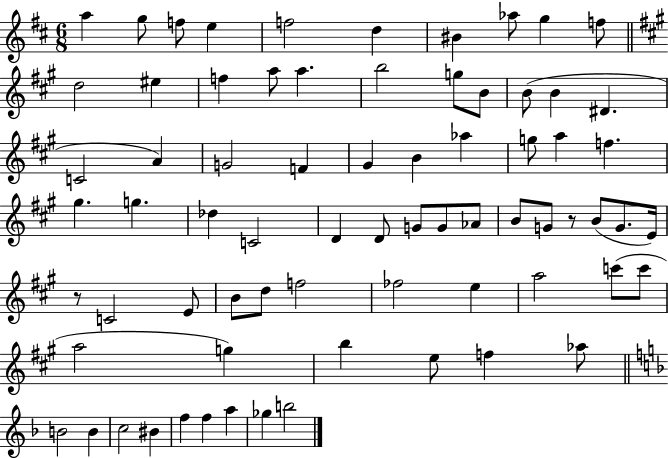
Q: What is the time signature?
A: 6/8